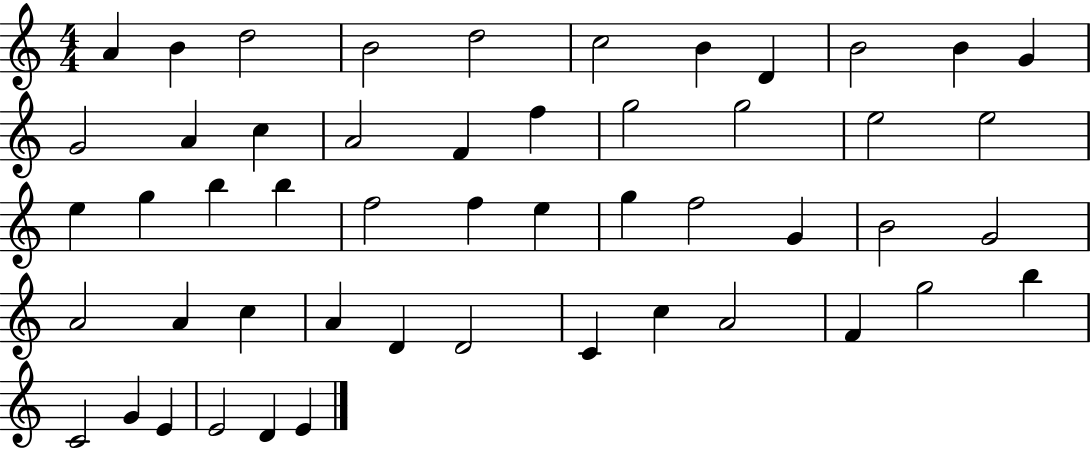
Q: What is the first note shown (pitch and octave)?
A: A4